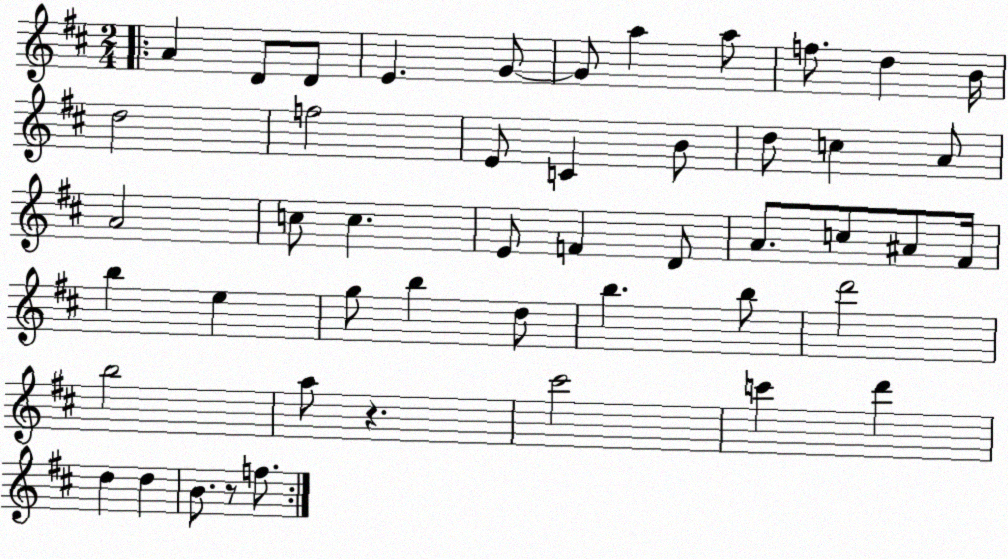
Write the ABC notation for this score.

X:1
T:
M:2/4
L:1/8
K:D
|: A2 D D | E3 G- | G a2 a | =f3/2 d2 B/2 |
d4 | =f4 | E =C2 B | d =c2 A |
A4 | =c =c3 | E =F2 D | A3/2 =c ^A F/2 |
b2 e2 | g b2 d | b3 b | d'4 |
b4 | a z3 | c'4 | =c'2 d'2 |
d2 d2 | B3/2 z =f3/2 :|